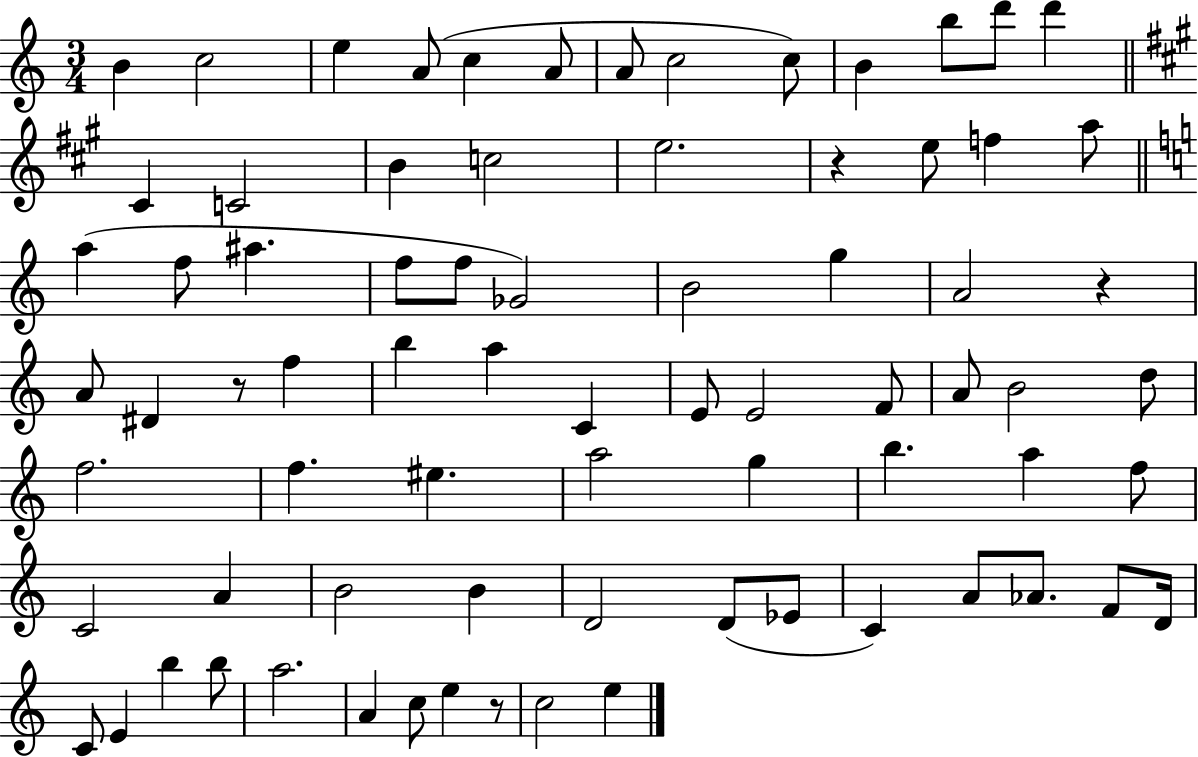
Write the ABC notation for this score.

X:1
T:
M:3/4
L:1/8
K:C
B2 c4 | e2 (A c2 A | A c4 c) | B2 b d' d'2 ||
K:A
C2 =C4 | B2 =c4 | e6 | z2 e =f2 a ||
K:Am
(a2 f ^a3 | f f _G4) | B4 g2 | A4 z2 |
A ^D2 z f2 | b2 a2 C2 | E E4 F | A B4 d |
f6 | f3 ^e3 | a4 g2 | b3 a2 f |
C4 A2 | B4 B2 | D4 (D _E | C2) A _A3/2 F D/2 |
C E2 b2 b | a6 | A2 c e2 z | c4 e2 |]